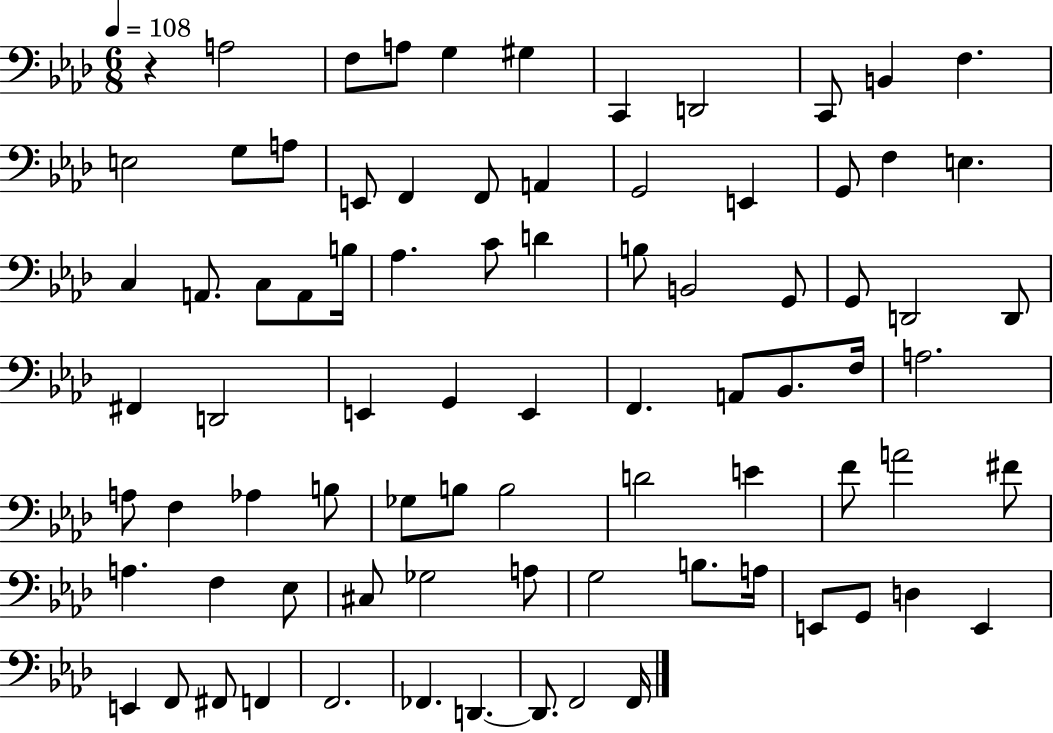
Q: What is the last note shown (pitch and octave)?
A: F2